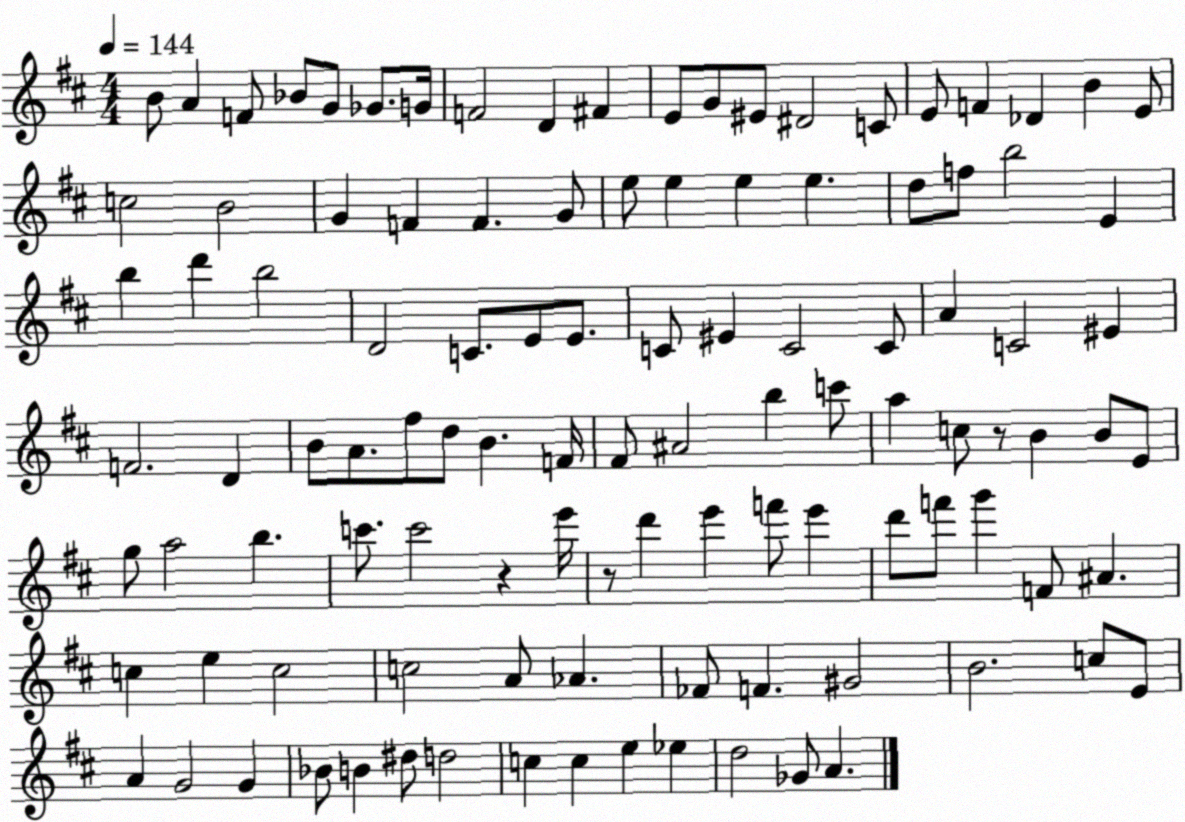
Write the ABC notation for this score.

X:1
T:
M:4/4
L:1/8
Q:1/4=144
K:D
B A2 =F _B G _G3/2 =G/2 | =F4 D2 ^F2 | E G ^E ^D4 =C | E =F2 _D2 B2 E |
=c4 B4 | G2 =F2 =F3 G | e e2 e2 e3 | d =f b4 E2 |
b2 d'2 b4 | D4 =C3/2 E E3/2 | =C ^E2 =C4 =C | A2 =C4 ^E2 |
=F6 D2 | B A3/2 f d B3 =F/2 | F ^A4 b2 =c' | a2 =c z B2 B E |
g a4 b3 | =c'3/2 =c'4 z2 e'/2 | z d'2 e'2 =f' e'2 | d' =f' g'2 =F ^A3 |
=c2 e2 =c4 | =c4 A _A3 | _F =F3 ^G4 | B6 =c E |
A2 G4 G2 | _B =B2 ^d =d4 | =c2 =c2 e2 _e2 | d4 _G A3 |]